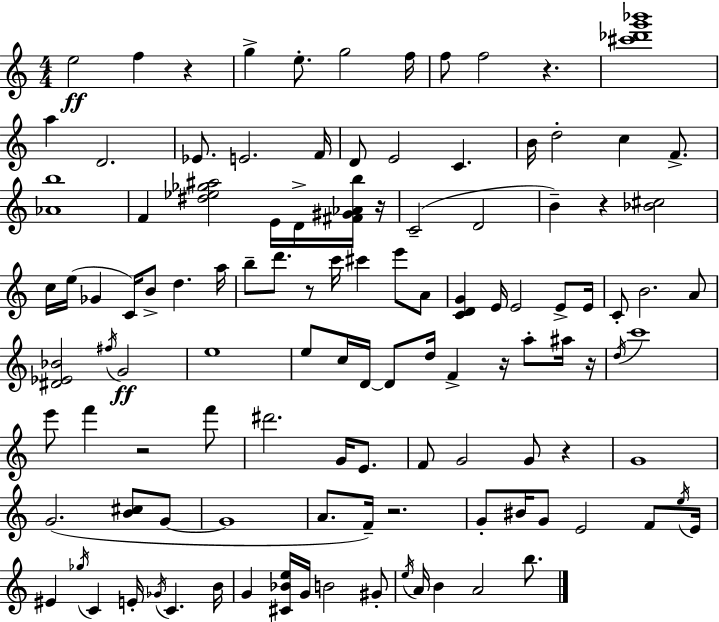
{
  \clef treble
  \numericTimeSignature
  \time 4/4
  \key c \major
  e''2\ff f''4 r4 | g''4-> e''8.-. g''2 f''16 | f''8 f''2 r4. | <cis''' des''' g''' bes'''>1 | \break a''4 d'2. | ees'8. e'2. f'16 | d'8 e'2 c'4. | b'16 d''2-. c''4 f'8.-> | \break <aes' b''>1 | f'4 <dis'' ees'' ges'' ais''>2 e'16 d'16-> <fis' gis' aes' b''>16 r16 | c'2--( d'2 | b'4--) r4 <bes' cis''>2 | \break c''16 e''16( ges'4 c'16) b'8-> d''4. a''16 | b''8-- d'''8. r8 c'''16 cis'''4 e'''8 a'8 | <c' d' g'>4 e'16 e'2 e'8-> e'16 | c'8-. b'2. a'8 | \break <dis' ees' bes'>2 \acciaccatura { fis''16 }\ff g'2 | e''1 | e''8 c''16 d'16~ d'8 d''16 f'4-> r16 a''8-. ais''16 r16 | \acciaccatura { d''16 } c'''1 | \break e'''8 f'''4 r2 f'''8 | dis'''2. g'16 e'8. | f'8 g'2 g'8 r4 | g'1 | \break g'2.( <b' cis''>8 g'8~ | g'1 | a'8. f'16--) r2. | g'8-. bis'16 g'8 e'2 f'8 \acciaccatura { e''16 } e'16 | \break eis'4 \acciaccatura { ges''16 } c'4 e'16-. \acciaccatura { ges'16 } c'4. b'16 | g'4 <cis' bes' e''>16 g'16 b'2 gis'8-. | \acciaccatura { e''16 } a'16 b'4 a'2 b''8. | \bar "|."
}